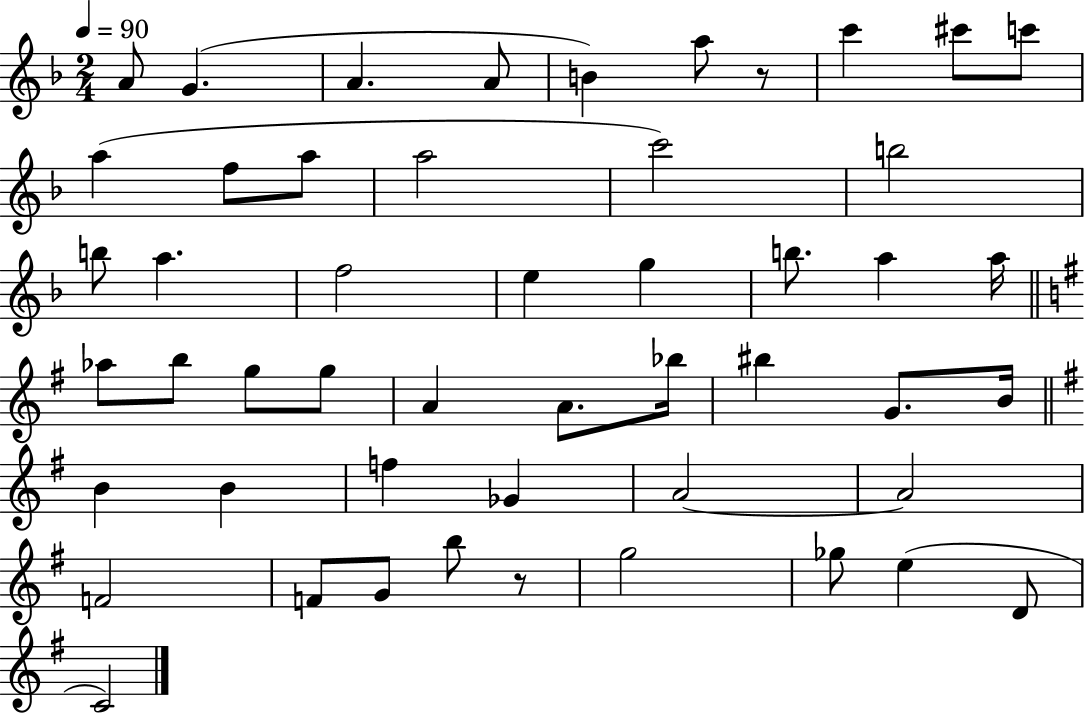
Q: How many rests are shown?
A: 2